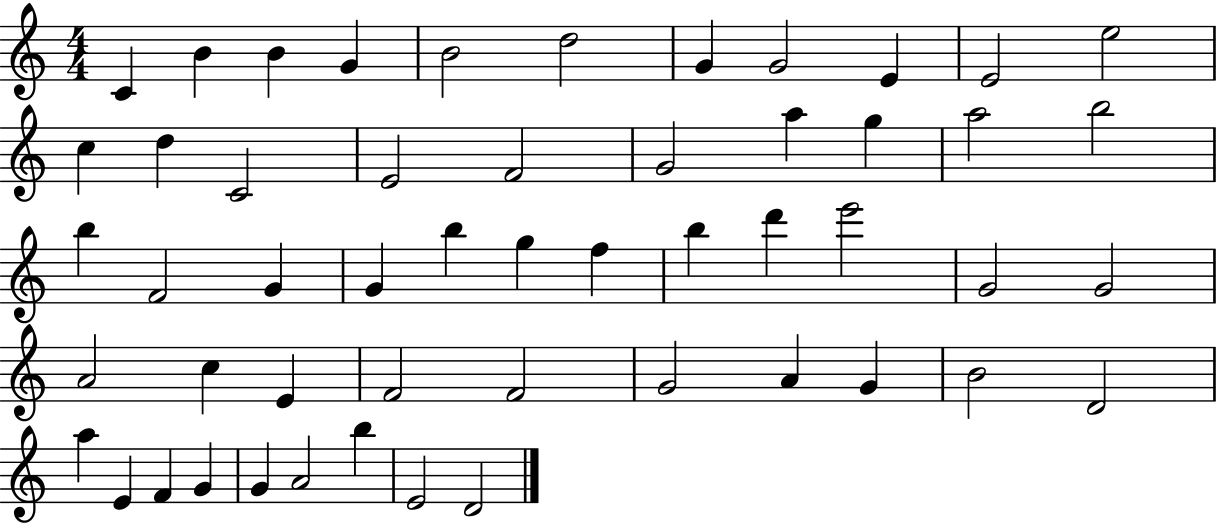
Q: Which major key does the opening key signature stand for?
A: C major